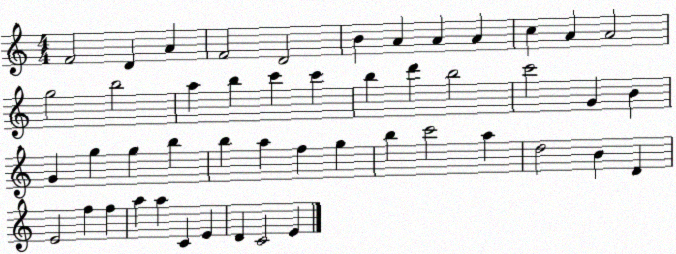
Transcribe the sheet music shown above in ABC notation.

X:1
T:
M:4/4
L:1/8
K:C
F4 D2 A2 | F4 D4 | B2 A2 A2 A2 | c2 A2 A4 |
g4 b4 | a2 b2 c'2 c'2 | b2 d'2 b4 | c'4 G2 B2 |
G2 g2 g2 b2 | b2 a2 f2 g2 | b2 c'4 a2 | d4 B2 D2 |
E4 f2 f2 | a2 a2 C2 E2 | D2 C4 E2 |]